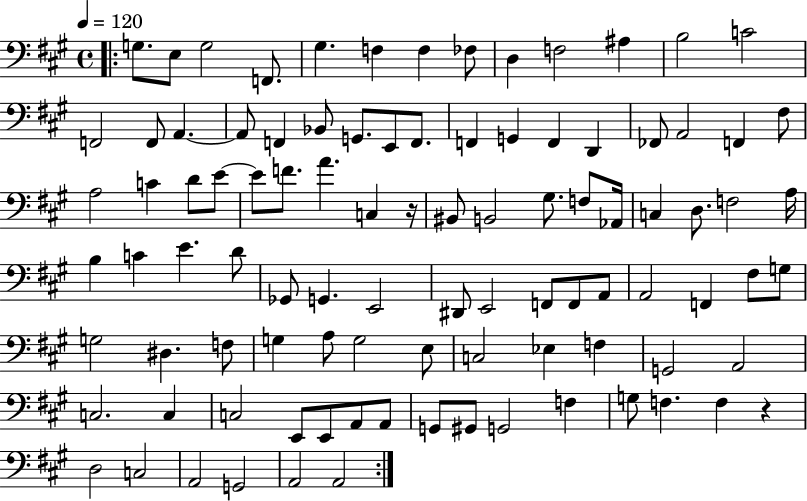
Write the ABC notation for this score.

X:1
T:
M:C
L:1/8
Q:1/4=120
K:A clef=bass
|: =G,3/2 E, =G,4 =F,,3/2 | G,3 =F,2 =F,2 _F, | D,2 =F,4 ^A,2 | B,4 =C4 |
=F,,4 =F,, A,,3- | A,, =F,,2 _B,, =G,,3/2 E,, =F,,3/2 | =F,,2 =G,,2 =F,,2 D,,2 | _F,, A,,4 =F,,2 ^F, |
A,4 =C2 D E- | E =F3/2 A3 =C,2 z/2 | ^B,, =B,,4 G,3/2 =F, _A,,/2 | =C,2 D,3/2 =F,4 A,/2 |
B,2 =C2 E3 D | _G,, =G,,3 E,,4 | ^D,, E,,4 =F,, =F,, A,, | A,,4 =F,,2 ^F, =G, |
=G,4 ^D,3 =F, | =G,2 A, =G,4 E, | =C,4 _E,2 =F,2 | =G,,4 A,,4 |
=C,6 =C,2 | =C,4 E,, E,, A,, A,, | =G,, ^G,, =G,,4 =F,2 | =G, =F,3 =F,2 z2 |
D,4 =C,4 | A,,4 =G,,4 | A,,4 A,,4 :|